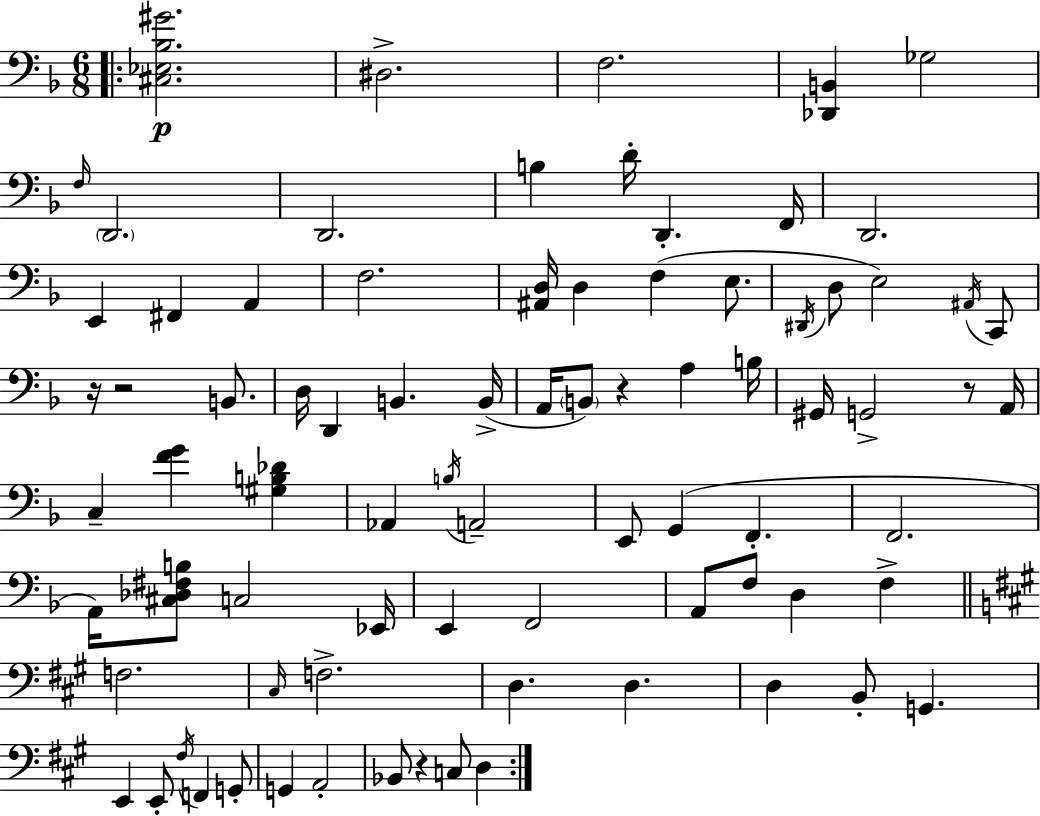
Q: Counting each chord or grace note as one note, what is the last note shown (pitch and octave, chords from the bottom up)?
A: D3